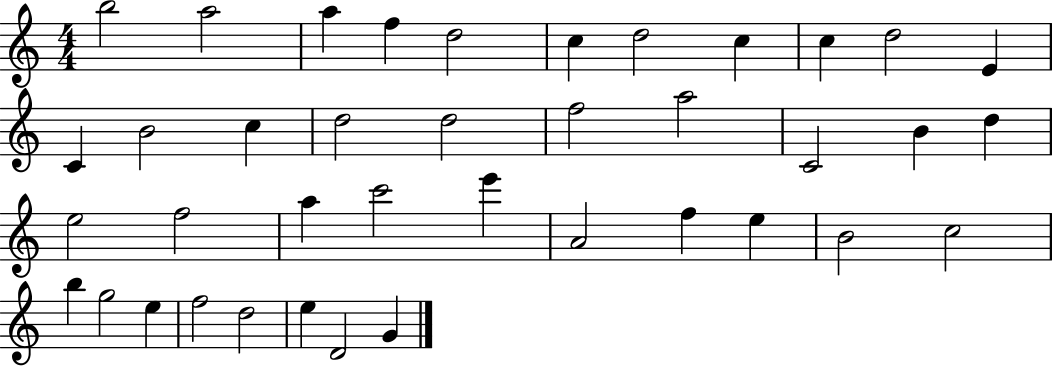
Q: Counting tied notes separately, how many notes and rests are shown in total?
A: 39